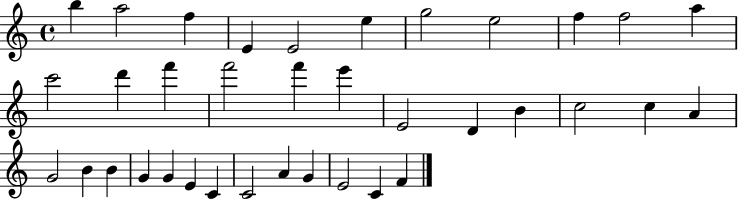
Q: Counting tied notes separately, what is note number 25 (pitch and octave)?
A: B4